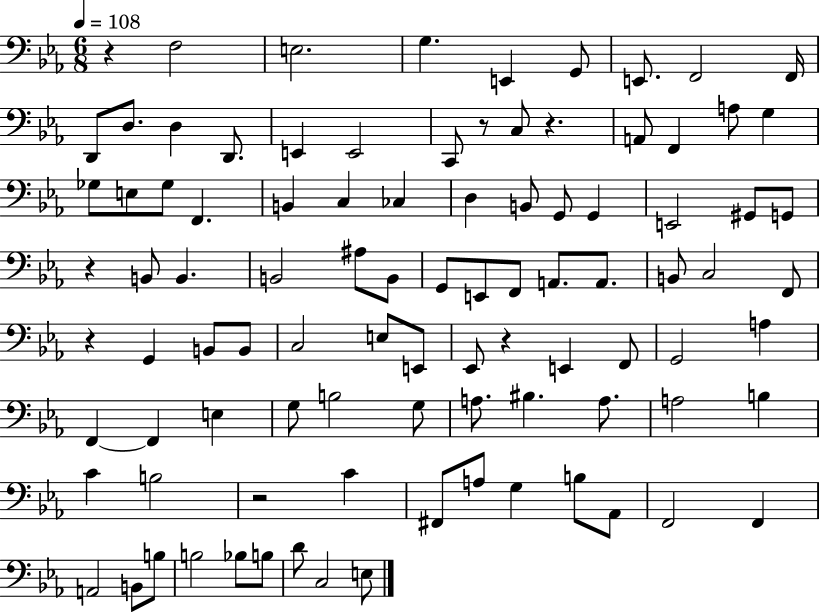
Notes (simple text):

R/q F3/h E3/h. G3/q. E2/q G2/e E2/e. F2/h F2/s D2/e D3/e. D3/q D2/e. E2/q E2/h C2/e R/e C3/e R/q. A2/e F2/q A3/e G3/q Gb3/e E3/e Gb3/e F2/q. B2/q C3/q Cb3/q D3/q B2/e G2/e G2/q E2/h G#2/e G2/e R/q B2/e B2/q. B2/h A#3/e B2/e G2/e E2/e F2/e A2/e. A2/e. B2/e C3/h F2/e R/q G2/q B2/e B2/e C3/h E3/e E2/e Eb2/e R/q E2/q F2/e G2/h A3/q F2/q F2/q E3/q G3/e B3/h G3/e A3/e. B#3/q. A3/e. A3/h B3/q C4/q B3/h R/h C4/q F#2/e A3/e G3/q B3/e Ab2/e F2/h F2/q A2/h B2/e B3/e B3/h Bb3/e B3/e D4/e C3/h E3/e